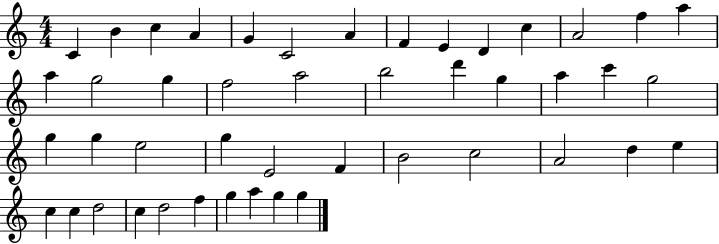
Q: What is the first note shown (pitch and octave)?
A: C4